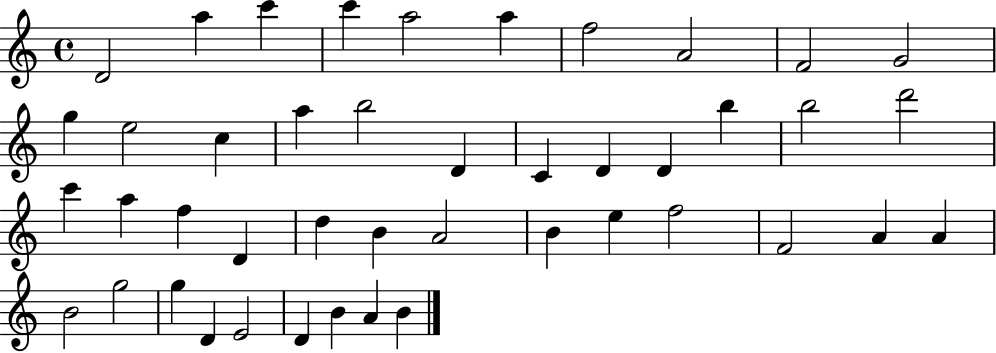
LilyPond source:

{
  \clef treble
  \time 4/4
  \defaultTimeSignature
  \key c \major
  d'2 a''4 c'''4 | c'''4 a''2 a''4 | f''2 a'2 | f'2 g'2 | \break g''4 e''2 c''4 | a''4 b''2 d'4 | c'4 d'4 d'4 b''4 | b''2 d'''2 | \break c'''4 a''4 f''4 d'4 | d''4 b'4 a'2 | b'4 e''4 f''2 | f'2 a'4 a'4 | \break b'2 g''2 | g''4 d'4 e'2 | d'4 b'4 a'4 b'4 | \bar "|."
}